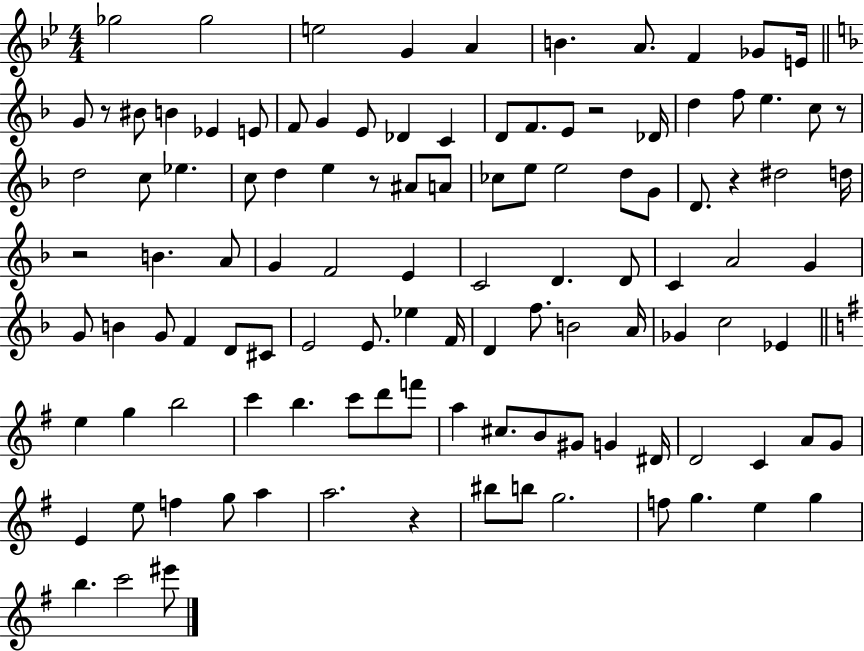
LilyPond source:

{
  \clef treble
  \numericTimeSignature
  \time 4/4
  \key bes \major
  ges''2 ges''2 | e''2 g'4 a'4 | b'4. a'8. f'4 ges'8 e'16 | \bar "||" \break \key f \major g'8 r8 bis'8 b'4 ees'4 e'8 | f'8 g'4 e'8 des'4 c'4 | d'8 f'8. e'8 r2 des'16 | d''4 f''8 e''4. c''8 r8 | \break d''2 c''8 ees''4. | c''8 d''4 e''4 r8 ais'8 a'8 | ces''8 e''8 e''2 d''8 g'8 | d'8. r4 dis''2 d''16 | \break r2 b'4. a'8 | g'4 f'2 e'4 | c'2 d'4. d'8 | c'4 a'2 g'4 | \break g'8 b'4 g'8 f'4 d'8 cis'8 | e'2 e'8. ees''4 f'16 | d'4 f''8. b'2 a'16 | ges'4 c''2 ees'4 | \break \bar "||" \break \key g \major e''4 g''4 b''2 | c'''4 b''4. c'''8 d'''8 f'''8 | a''4 cis''8. b'8 gis'8 g'4 dis'16 | d'2 c'4 a'8 g'8 | \break e'4 e''8 f''4 g''8 a''4 | a''2. r4 | bis''8 b''8 g''2. | f''8 g''4. e''4 g''4 | \break b''4. c'''2 eis'''8 | \bar "|."
}